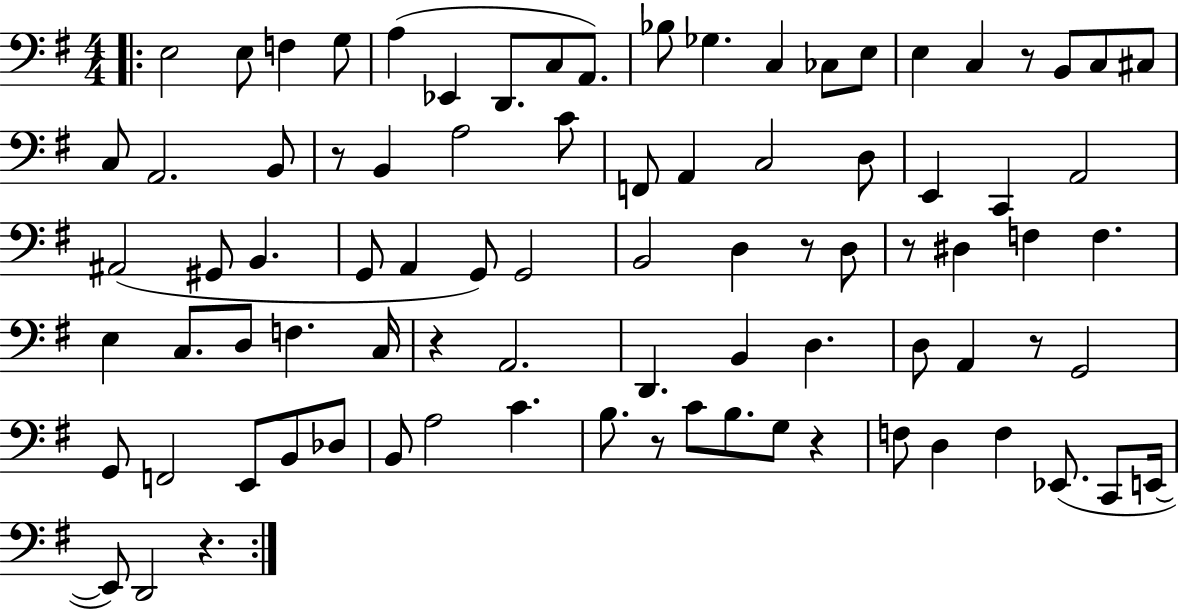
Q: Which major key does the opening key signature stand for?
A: G major